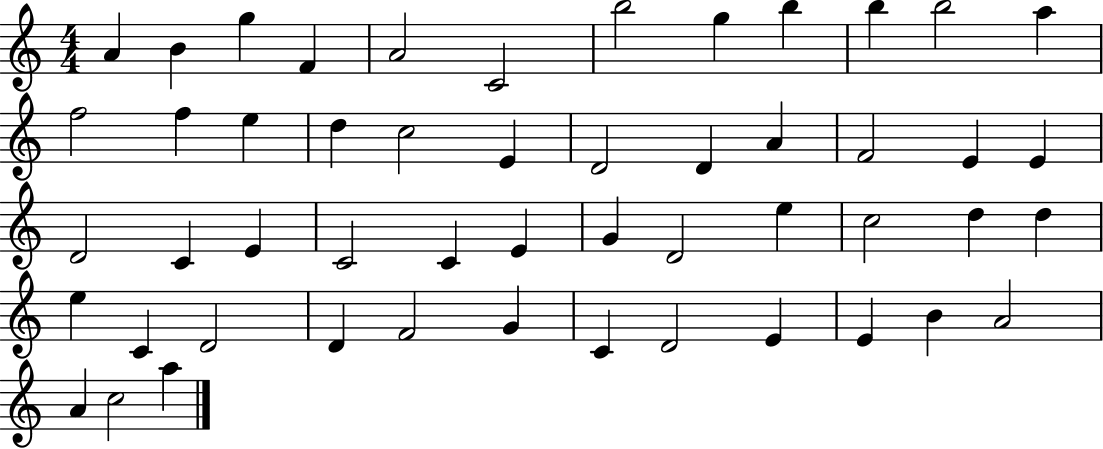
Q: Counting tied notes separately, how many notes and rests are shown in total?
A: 51